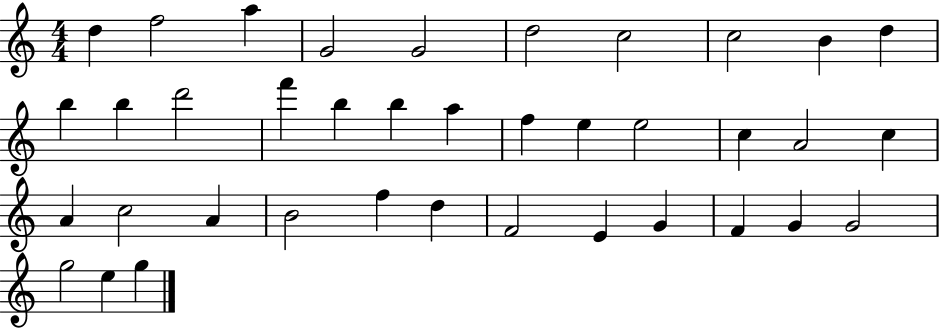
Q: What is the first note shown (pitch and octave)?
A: D5